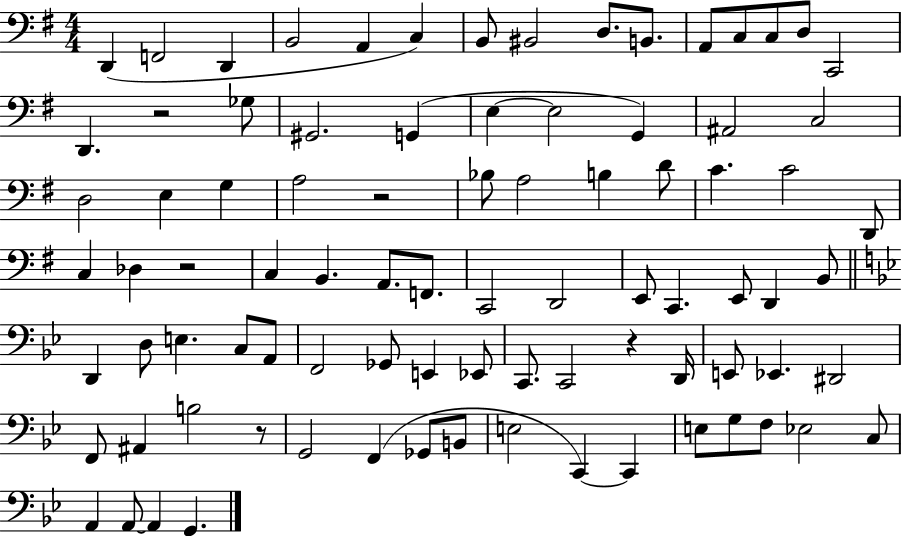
D2/q F2/h D2/q B2/h A2/q C3/q B2/e B#2/h D3/e. B2/e. A2/e C3/e C3/e D3/e C2/h D2/q. R/h Gb3/e G#2/h. G2/q E3/q E3/h G2/q A#2/h C3/h D3/h E3/q G3/q A3/h R/h Bb3/e A3/h B3/q D4/e C4/q. C4/h D2/e C3/q Db3/q R/h C3/q B2/q. A2/e. F2/e. C2/h D2/h E2/e C2/q. E2/e D2/q B2/e D2/q D3/e E3/q. C3/e A2/e F2/h Gb2/e E2/q Eb2/e C2/e. C2/h R/q D2/s E2/e Eb2/q. D#2/h F2/e A#2/q B3/h R/e G2/h F2/q Gb2/e B2/e E3/h C2/q C2/q E3/e G3/e F3/e Eb3/h C3/e A2/q A2/e A2/q G2/q.